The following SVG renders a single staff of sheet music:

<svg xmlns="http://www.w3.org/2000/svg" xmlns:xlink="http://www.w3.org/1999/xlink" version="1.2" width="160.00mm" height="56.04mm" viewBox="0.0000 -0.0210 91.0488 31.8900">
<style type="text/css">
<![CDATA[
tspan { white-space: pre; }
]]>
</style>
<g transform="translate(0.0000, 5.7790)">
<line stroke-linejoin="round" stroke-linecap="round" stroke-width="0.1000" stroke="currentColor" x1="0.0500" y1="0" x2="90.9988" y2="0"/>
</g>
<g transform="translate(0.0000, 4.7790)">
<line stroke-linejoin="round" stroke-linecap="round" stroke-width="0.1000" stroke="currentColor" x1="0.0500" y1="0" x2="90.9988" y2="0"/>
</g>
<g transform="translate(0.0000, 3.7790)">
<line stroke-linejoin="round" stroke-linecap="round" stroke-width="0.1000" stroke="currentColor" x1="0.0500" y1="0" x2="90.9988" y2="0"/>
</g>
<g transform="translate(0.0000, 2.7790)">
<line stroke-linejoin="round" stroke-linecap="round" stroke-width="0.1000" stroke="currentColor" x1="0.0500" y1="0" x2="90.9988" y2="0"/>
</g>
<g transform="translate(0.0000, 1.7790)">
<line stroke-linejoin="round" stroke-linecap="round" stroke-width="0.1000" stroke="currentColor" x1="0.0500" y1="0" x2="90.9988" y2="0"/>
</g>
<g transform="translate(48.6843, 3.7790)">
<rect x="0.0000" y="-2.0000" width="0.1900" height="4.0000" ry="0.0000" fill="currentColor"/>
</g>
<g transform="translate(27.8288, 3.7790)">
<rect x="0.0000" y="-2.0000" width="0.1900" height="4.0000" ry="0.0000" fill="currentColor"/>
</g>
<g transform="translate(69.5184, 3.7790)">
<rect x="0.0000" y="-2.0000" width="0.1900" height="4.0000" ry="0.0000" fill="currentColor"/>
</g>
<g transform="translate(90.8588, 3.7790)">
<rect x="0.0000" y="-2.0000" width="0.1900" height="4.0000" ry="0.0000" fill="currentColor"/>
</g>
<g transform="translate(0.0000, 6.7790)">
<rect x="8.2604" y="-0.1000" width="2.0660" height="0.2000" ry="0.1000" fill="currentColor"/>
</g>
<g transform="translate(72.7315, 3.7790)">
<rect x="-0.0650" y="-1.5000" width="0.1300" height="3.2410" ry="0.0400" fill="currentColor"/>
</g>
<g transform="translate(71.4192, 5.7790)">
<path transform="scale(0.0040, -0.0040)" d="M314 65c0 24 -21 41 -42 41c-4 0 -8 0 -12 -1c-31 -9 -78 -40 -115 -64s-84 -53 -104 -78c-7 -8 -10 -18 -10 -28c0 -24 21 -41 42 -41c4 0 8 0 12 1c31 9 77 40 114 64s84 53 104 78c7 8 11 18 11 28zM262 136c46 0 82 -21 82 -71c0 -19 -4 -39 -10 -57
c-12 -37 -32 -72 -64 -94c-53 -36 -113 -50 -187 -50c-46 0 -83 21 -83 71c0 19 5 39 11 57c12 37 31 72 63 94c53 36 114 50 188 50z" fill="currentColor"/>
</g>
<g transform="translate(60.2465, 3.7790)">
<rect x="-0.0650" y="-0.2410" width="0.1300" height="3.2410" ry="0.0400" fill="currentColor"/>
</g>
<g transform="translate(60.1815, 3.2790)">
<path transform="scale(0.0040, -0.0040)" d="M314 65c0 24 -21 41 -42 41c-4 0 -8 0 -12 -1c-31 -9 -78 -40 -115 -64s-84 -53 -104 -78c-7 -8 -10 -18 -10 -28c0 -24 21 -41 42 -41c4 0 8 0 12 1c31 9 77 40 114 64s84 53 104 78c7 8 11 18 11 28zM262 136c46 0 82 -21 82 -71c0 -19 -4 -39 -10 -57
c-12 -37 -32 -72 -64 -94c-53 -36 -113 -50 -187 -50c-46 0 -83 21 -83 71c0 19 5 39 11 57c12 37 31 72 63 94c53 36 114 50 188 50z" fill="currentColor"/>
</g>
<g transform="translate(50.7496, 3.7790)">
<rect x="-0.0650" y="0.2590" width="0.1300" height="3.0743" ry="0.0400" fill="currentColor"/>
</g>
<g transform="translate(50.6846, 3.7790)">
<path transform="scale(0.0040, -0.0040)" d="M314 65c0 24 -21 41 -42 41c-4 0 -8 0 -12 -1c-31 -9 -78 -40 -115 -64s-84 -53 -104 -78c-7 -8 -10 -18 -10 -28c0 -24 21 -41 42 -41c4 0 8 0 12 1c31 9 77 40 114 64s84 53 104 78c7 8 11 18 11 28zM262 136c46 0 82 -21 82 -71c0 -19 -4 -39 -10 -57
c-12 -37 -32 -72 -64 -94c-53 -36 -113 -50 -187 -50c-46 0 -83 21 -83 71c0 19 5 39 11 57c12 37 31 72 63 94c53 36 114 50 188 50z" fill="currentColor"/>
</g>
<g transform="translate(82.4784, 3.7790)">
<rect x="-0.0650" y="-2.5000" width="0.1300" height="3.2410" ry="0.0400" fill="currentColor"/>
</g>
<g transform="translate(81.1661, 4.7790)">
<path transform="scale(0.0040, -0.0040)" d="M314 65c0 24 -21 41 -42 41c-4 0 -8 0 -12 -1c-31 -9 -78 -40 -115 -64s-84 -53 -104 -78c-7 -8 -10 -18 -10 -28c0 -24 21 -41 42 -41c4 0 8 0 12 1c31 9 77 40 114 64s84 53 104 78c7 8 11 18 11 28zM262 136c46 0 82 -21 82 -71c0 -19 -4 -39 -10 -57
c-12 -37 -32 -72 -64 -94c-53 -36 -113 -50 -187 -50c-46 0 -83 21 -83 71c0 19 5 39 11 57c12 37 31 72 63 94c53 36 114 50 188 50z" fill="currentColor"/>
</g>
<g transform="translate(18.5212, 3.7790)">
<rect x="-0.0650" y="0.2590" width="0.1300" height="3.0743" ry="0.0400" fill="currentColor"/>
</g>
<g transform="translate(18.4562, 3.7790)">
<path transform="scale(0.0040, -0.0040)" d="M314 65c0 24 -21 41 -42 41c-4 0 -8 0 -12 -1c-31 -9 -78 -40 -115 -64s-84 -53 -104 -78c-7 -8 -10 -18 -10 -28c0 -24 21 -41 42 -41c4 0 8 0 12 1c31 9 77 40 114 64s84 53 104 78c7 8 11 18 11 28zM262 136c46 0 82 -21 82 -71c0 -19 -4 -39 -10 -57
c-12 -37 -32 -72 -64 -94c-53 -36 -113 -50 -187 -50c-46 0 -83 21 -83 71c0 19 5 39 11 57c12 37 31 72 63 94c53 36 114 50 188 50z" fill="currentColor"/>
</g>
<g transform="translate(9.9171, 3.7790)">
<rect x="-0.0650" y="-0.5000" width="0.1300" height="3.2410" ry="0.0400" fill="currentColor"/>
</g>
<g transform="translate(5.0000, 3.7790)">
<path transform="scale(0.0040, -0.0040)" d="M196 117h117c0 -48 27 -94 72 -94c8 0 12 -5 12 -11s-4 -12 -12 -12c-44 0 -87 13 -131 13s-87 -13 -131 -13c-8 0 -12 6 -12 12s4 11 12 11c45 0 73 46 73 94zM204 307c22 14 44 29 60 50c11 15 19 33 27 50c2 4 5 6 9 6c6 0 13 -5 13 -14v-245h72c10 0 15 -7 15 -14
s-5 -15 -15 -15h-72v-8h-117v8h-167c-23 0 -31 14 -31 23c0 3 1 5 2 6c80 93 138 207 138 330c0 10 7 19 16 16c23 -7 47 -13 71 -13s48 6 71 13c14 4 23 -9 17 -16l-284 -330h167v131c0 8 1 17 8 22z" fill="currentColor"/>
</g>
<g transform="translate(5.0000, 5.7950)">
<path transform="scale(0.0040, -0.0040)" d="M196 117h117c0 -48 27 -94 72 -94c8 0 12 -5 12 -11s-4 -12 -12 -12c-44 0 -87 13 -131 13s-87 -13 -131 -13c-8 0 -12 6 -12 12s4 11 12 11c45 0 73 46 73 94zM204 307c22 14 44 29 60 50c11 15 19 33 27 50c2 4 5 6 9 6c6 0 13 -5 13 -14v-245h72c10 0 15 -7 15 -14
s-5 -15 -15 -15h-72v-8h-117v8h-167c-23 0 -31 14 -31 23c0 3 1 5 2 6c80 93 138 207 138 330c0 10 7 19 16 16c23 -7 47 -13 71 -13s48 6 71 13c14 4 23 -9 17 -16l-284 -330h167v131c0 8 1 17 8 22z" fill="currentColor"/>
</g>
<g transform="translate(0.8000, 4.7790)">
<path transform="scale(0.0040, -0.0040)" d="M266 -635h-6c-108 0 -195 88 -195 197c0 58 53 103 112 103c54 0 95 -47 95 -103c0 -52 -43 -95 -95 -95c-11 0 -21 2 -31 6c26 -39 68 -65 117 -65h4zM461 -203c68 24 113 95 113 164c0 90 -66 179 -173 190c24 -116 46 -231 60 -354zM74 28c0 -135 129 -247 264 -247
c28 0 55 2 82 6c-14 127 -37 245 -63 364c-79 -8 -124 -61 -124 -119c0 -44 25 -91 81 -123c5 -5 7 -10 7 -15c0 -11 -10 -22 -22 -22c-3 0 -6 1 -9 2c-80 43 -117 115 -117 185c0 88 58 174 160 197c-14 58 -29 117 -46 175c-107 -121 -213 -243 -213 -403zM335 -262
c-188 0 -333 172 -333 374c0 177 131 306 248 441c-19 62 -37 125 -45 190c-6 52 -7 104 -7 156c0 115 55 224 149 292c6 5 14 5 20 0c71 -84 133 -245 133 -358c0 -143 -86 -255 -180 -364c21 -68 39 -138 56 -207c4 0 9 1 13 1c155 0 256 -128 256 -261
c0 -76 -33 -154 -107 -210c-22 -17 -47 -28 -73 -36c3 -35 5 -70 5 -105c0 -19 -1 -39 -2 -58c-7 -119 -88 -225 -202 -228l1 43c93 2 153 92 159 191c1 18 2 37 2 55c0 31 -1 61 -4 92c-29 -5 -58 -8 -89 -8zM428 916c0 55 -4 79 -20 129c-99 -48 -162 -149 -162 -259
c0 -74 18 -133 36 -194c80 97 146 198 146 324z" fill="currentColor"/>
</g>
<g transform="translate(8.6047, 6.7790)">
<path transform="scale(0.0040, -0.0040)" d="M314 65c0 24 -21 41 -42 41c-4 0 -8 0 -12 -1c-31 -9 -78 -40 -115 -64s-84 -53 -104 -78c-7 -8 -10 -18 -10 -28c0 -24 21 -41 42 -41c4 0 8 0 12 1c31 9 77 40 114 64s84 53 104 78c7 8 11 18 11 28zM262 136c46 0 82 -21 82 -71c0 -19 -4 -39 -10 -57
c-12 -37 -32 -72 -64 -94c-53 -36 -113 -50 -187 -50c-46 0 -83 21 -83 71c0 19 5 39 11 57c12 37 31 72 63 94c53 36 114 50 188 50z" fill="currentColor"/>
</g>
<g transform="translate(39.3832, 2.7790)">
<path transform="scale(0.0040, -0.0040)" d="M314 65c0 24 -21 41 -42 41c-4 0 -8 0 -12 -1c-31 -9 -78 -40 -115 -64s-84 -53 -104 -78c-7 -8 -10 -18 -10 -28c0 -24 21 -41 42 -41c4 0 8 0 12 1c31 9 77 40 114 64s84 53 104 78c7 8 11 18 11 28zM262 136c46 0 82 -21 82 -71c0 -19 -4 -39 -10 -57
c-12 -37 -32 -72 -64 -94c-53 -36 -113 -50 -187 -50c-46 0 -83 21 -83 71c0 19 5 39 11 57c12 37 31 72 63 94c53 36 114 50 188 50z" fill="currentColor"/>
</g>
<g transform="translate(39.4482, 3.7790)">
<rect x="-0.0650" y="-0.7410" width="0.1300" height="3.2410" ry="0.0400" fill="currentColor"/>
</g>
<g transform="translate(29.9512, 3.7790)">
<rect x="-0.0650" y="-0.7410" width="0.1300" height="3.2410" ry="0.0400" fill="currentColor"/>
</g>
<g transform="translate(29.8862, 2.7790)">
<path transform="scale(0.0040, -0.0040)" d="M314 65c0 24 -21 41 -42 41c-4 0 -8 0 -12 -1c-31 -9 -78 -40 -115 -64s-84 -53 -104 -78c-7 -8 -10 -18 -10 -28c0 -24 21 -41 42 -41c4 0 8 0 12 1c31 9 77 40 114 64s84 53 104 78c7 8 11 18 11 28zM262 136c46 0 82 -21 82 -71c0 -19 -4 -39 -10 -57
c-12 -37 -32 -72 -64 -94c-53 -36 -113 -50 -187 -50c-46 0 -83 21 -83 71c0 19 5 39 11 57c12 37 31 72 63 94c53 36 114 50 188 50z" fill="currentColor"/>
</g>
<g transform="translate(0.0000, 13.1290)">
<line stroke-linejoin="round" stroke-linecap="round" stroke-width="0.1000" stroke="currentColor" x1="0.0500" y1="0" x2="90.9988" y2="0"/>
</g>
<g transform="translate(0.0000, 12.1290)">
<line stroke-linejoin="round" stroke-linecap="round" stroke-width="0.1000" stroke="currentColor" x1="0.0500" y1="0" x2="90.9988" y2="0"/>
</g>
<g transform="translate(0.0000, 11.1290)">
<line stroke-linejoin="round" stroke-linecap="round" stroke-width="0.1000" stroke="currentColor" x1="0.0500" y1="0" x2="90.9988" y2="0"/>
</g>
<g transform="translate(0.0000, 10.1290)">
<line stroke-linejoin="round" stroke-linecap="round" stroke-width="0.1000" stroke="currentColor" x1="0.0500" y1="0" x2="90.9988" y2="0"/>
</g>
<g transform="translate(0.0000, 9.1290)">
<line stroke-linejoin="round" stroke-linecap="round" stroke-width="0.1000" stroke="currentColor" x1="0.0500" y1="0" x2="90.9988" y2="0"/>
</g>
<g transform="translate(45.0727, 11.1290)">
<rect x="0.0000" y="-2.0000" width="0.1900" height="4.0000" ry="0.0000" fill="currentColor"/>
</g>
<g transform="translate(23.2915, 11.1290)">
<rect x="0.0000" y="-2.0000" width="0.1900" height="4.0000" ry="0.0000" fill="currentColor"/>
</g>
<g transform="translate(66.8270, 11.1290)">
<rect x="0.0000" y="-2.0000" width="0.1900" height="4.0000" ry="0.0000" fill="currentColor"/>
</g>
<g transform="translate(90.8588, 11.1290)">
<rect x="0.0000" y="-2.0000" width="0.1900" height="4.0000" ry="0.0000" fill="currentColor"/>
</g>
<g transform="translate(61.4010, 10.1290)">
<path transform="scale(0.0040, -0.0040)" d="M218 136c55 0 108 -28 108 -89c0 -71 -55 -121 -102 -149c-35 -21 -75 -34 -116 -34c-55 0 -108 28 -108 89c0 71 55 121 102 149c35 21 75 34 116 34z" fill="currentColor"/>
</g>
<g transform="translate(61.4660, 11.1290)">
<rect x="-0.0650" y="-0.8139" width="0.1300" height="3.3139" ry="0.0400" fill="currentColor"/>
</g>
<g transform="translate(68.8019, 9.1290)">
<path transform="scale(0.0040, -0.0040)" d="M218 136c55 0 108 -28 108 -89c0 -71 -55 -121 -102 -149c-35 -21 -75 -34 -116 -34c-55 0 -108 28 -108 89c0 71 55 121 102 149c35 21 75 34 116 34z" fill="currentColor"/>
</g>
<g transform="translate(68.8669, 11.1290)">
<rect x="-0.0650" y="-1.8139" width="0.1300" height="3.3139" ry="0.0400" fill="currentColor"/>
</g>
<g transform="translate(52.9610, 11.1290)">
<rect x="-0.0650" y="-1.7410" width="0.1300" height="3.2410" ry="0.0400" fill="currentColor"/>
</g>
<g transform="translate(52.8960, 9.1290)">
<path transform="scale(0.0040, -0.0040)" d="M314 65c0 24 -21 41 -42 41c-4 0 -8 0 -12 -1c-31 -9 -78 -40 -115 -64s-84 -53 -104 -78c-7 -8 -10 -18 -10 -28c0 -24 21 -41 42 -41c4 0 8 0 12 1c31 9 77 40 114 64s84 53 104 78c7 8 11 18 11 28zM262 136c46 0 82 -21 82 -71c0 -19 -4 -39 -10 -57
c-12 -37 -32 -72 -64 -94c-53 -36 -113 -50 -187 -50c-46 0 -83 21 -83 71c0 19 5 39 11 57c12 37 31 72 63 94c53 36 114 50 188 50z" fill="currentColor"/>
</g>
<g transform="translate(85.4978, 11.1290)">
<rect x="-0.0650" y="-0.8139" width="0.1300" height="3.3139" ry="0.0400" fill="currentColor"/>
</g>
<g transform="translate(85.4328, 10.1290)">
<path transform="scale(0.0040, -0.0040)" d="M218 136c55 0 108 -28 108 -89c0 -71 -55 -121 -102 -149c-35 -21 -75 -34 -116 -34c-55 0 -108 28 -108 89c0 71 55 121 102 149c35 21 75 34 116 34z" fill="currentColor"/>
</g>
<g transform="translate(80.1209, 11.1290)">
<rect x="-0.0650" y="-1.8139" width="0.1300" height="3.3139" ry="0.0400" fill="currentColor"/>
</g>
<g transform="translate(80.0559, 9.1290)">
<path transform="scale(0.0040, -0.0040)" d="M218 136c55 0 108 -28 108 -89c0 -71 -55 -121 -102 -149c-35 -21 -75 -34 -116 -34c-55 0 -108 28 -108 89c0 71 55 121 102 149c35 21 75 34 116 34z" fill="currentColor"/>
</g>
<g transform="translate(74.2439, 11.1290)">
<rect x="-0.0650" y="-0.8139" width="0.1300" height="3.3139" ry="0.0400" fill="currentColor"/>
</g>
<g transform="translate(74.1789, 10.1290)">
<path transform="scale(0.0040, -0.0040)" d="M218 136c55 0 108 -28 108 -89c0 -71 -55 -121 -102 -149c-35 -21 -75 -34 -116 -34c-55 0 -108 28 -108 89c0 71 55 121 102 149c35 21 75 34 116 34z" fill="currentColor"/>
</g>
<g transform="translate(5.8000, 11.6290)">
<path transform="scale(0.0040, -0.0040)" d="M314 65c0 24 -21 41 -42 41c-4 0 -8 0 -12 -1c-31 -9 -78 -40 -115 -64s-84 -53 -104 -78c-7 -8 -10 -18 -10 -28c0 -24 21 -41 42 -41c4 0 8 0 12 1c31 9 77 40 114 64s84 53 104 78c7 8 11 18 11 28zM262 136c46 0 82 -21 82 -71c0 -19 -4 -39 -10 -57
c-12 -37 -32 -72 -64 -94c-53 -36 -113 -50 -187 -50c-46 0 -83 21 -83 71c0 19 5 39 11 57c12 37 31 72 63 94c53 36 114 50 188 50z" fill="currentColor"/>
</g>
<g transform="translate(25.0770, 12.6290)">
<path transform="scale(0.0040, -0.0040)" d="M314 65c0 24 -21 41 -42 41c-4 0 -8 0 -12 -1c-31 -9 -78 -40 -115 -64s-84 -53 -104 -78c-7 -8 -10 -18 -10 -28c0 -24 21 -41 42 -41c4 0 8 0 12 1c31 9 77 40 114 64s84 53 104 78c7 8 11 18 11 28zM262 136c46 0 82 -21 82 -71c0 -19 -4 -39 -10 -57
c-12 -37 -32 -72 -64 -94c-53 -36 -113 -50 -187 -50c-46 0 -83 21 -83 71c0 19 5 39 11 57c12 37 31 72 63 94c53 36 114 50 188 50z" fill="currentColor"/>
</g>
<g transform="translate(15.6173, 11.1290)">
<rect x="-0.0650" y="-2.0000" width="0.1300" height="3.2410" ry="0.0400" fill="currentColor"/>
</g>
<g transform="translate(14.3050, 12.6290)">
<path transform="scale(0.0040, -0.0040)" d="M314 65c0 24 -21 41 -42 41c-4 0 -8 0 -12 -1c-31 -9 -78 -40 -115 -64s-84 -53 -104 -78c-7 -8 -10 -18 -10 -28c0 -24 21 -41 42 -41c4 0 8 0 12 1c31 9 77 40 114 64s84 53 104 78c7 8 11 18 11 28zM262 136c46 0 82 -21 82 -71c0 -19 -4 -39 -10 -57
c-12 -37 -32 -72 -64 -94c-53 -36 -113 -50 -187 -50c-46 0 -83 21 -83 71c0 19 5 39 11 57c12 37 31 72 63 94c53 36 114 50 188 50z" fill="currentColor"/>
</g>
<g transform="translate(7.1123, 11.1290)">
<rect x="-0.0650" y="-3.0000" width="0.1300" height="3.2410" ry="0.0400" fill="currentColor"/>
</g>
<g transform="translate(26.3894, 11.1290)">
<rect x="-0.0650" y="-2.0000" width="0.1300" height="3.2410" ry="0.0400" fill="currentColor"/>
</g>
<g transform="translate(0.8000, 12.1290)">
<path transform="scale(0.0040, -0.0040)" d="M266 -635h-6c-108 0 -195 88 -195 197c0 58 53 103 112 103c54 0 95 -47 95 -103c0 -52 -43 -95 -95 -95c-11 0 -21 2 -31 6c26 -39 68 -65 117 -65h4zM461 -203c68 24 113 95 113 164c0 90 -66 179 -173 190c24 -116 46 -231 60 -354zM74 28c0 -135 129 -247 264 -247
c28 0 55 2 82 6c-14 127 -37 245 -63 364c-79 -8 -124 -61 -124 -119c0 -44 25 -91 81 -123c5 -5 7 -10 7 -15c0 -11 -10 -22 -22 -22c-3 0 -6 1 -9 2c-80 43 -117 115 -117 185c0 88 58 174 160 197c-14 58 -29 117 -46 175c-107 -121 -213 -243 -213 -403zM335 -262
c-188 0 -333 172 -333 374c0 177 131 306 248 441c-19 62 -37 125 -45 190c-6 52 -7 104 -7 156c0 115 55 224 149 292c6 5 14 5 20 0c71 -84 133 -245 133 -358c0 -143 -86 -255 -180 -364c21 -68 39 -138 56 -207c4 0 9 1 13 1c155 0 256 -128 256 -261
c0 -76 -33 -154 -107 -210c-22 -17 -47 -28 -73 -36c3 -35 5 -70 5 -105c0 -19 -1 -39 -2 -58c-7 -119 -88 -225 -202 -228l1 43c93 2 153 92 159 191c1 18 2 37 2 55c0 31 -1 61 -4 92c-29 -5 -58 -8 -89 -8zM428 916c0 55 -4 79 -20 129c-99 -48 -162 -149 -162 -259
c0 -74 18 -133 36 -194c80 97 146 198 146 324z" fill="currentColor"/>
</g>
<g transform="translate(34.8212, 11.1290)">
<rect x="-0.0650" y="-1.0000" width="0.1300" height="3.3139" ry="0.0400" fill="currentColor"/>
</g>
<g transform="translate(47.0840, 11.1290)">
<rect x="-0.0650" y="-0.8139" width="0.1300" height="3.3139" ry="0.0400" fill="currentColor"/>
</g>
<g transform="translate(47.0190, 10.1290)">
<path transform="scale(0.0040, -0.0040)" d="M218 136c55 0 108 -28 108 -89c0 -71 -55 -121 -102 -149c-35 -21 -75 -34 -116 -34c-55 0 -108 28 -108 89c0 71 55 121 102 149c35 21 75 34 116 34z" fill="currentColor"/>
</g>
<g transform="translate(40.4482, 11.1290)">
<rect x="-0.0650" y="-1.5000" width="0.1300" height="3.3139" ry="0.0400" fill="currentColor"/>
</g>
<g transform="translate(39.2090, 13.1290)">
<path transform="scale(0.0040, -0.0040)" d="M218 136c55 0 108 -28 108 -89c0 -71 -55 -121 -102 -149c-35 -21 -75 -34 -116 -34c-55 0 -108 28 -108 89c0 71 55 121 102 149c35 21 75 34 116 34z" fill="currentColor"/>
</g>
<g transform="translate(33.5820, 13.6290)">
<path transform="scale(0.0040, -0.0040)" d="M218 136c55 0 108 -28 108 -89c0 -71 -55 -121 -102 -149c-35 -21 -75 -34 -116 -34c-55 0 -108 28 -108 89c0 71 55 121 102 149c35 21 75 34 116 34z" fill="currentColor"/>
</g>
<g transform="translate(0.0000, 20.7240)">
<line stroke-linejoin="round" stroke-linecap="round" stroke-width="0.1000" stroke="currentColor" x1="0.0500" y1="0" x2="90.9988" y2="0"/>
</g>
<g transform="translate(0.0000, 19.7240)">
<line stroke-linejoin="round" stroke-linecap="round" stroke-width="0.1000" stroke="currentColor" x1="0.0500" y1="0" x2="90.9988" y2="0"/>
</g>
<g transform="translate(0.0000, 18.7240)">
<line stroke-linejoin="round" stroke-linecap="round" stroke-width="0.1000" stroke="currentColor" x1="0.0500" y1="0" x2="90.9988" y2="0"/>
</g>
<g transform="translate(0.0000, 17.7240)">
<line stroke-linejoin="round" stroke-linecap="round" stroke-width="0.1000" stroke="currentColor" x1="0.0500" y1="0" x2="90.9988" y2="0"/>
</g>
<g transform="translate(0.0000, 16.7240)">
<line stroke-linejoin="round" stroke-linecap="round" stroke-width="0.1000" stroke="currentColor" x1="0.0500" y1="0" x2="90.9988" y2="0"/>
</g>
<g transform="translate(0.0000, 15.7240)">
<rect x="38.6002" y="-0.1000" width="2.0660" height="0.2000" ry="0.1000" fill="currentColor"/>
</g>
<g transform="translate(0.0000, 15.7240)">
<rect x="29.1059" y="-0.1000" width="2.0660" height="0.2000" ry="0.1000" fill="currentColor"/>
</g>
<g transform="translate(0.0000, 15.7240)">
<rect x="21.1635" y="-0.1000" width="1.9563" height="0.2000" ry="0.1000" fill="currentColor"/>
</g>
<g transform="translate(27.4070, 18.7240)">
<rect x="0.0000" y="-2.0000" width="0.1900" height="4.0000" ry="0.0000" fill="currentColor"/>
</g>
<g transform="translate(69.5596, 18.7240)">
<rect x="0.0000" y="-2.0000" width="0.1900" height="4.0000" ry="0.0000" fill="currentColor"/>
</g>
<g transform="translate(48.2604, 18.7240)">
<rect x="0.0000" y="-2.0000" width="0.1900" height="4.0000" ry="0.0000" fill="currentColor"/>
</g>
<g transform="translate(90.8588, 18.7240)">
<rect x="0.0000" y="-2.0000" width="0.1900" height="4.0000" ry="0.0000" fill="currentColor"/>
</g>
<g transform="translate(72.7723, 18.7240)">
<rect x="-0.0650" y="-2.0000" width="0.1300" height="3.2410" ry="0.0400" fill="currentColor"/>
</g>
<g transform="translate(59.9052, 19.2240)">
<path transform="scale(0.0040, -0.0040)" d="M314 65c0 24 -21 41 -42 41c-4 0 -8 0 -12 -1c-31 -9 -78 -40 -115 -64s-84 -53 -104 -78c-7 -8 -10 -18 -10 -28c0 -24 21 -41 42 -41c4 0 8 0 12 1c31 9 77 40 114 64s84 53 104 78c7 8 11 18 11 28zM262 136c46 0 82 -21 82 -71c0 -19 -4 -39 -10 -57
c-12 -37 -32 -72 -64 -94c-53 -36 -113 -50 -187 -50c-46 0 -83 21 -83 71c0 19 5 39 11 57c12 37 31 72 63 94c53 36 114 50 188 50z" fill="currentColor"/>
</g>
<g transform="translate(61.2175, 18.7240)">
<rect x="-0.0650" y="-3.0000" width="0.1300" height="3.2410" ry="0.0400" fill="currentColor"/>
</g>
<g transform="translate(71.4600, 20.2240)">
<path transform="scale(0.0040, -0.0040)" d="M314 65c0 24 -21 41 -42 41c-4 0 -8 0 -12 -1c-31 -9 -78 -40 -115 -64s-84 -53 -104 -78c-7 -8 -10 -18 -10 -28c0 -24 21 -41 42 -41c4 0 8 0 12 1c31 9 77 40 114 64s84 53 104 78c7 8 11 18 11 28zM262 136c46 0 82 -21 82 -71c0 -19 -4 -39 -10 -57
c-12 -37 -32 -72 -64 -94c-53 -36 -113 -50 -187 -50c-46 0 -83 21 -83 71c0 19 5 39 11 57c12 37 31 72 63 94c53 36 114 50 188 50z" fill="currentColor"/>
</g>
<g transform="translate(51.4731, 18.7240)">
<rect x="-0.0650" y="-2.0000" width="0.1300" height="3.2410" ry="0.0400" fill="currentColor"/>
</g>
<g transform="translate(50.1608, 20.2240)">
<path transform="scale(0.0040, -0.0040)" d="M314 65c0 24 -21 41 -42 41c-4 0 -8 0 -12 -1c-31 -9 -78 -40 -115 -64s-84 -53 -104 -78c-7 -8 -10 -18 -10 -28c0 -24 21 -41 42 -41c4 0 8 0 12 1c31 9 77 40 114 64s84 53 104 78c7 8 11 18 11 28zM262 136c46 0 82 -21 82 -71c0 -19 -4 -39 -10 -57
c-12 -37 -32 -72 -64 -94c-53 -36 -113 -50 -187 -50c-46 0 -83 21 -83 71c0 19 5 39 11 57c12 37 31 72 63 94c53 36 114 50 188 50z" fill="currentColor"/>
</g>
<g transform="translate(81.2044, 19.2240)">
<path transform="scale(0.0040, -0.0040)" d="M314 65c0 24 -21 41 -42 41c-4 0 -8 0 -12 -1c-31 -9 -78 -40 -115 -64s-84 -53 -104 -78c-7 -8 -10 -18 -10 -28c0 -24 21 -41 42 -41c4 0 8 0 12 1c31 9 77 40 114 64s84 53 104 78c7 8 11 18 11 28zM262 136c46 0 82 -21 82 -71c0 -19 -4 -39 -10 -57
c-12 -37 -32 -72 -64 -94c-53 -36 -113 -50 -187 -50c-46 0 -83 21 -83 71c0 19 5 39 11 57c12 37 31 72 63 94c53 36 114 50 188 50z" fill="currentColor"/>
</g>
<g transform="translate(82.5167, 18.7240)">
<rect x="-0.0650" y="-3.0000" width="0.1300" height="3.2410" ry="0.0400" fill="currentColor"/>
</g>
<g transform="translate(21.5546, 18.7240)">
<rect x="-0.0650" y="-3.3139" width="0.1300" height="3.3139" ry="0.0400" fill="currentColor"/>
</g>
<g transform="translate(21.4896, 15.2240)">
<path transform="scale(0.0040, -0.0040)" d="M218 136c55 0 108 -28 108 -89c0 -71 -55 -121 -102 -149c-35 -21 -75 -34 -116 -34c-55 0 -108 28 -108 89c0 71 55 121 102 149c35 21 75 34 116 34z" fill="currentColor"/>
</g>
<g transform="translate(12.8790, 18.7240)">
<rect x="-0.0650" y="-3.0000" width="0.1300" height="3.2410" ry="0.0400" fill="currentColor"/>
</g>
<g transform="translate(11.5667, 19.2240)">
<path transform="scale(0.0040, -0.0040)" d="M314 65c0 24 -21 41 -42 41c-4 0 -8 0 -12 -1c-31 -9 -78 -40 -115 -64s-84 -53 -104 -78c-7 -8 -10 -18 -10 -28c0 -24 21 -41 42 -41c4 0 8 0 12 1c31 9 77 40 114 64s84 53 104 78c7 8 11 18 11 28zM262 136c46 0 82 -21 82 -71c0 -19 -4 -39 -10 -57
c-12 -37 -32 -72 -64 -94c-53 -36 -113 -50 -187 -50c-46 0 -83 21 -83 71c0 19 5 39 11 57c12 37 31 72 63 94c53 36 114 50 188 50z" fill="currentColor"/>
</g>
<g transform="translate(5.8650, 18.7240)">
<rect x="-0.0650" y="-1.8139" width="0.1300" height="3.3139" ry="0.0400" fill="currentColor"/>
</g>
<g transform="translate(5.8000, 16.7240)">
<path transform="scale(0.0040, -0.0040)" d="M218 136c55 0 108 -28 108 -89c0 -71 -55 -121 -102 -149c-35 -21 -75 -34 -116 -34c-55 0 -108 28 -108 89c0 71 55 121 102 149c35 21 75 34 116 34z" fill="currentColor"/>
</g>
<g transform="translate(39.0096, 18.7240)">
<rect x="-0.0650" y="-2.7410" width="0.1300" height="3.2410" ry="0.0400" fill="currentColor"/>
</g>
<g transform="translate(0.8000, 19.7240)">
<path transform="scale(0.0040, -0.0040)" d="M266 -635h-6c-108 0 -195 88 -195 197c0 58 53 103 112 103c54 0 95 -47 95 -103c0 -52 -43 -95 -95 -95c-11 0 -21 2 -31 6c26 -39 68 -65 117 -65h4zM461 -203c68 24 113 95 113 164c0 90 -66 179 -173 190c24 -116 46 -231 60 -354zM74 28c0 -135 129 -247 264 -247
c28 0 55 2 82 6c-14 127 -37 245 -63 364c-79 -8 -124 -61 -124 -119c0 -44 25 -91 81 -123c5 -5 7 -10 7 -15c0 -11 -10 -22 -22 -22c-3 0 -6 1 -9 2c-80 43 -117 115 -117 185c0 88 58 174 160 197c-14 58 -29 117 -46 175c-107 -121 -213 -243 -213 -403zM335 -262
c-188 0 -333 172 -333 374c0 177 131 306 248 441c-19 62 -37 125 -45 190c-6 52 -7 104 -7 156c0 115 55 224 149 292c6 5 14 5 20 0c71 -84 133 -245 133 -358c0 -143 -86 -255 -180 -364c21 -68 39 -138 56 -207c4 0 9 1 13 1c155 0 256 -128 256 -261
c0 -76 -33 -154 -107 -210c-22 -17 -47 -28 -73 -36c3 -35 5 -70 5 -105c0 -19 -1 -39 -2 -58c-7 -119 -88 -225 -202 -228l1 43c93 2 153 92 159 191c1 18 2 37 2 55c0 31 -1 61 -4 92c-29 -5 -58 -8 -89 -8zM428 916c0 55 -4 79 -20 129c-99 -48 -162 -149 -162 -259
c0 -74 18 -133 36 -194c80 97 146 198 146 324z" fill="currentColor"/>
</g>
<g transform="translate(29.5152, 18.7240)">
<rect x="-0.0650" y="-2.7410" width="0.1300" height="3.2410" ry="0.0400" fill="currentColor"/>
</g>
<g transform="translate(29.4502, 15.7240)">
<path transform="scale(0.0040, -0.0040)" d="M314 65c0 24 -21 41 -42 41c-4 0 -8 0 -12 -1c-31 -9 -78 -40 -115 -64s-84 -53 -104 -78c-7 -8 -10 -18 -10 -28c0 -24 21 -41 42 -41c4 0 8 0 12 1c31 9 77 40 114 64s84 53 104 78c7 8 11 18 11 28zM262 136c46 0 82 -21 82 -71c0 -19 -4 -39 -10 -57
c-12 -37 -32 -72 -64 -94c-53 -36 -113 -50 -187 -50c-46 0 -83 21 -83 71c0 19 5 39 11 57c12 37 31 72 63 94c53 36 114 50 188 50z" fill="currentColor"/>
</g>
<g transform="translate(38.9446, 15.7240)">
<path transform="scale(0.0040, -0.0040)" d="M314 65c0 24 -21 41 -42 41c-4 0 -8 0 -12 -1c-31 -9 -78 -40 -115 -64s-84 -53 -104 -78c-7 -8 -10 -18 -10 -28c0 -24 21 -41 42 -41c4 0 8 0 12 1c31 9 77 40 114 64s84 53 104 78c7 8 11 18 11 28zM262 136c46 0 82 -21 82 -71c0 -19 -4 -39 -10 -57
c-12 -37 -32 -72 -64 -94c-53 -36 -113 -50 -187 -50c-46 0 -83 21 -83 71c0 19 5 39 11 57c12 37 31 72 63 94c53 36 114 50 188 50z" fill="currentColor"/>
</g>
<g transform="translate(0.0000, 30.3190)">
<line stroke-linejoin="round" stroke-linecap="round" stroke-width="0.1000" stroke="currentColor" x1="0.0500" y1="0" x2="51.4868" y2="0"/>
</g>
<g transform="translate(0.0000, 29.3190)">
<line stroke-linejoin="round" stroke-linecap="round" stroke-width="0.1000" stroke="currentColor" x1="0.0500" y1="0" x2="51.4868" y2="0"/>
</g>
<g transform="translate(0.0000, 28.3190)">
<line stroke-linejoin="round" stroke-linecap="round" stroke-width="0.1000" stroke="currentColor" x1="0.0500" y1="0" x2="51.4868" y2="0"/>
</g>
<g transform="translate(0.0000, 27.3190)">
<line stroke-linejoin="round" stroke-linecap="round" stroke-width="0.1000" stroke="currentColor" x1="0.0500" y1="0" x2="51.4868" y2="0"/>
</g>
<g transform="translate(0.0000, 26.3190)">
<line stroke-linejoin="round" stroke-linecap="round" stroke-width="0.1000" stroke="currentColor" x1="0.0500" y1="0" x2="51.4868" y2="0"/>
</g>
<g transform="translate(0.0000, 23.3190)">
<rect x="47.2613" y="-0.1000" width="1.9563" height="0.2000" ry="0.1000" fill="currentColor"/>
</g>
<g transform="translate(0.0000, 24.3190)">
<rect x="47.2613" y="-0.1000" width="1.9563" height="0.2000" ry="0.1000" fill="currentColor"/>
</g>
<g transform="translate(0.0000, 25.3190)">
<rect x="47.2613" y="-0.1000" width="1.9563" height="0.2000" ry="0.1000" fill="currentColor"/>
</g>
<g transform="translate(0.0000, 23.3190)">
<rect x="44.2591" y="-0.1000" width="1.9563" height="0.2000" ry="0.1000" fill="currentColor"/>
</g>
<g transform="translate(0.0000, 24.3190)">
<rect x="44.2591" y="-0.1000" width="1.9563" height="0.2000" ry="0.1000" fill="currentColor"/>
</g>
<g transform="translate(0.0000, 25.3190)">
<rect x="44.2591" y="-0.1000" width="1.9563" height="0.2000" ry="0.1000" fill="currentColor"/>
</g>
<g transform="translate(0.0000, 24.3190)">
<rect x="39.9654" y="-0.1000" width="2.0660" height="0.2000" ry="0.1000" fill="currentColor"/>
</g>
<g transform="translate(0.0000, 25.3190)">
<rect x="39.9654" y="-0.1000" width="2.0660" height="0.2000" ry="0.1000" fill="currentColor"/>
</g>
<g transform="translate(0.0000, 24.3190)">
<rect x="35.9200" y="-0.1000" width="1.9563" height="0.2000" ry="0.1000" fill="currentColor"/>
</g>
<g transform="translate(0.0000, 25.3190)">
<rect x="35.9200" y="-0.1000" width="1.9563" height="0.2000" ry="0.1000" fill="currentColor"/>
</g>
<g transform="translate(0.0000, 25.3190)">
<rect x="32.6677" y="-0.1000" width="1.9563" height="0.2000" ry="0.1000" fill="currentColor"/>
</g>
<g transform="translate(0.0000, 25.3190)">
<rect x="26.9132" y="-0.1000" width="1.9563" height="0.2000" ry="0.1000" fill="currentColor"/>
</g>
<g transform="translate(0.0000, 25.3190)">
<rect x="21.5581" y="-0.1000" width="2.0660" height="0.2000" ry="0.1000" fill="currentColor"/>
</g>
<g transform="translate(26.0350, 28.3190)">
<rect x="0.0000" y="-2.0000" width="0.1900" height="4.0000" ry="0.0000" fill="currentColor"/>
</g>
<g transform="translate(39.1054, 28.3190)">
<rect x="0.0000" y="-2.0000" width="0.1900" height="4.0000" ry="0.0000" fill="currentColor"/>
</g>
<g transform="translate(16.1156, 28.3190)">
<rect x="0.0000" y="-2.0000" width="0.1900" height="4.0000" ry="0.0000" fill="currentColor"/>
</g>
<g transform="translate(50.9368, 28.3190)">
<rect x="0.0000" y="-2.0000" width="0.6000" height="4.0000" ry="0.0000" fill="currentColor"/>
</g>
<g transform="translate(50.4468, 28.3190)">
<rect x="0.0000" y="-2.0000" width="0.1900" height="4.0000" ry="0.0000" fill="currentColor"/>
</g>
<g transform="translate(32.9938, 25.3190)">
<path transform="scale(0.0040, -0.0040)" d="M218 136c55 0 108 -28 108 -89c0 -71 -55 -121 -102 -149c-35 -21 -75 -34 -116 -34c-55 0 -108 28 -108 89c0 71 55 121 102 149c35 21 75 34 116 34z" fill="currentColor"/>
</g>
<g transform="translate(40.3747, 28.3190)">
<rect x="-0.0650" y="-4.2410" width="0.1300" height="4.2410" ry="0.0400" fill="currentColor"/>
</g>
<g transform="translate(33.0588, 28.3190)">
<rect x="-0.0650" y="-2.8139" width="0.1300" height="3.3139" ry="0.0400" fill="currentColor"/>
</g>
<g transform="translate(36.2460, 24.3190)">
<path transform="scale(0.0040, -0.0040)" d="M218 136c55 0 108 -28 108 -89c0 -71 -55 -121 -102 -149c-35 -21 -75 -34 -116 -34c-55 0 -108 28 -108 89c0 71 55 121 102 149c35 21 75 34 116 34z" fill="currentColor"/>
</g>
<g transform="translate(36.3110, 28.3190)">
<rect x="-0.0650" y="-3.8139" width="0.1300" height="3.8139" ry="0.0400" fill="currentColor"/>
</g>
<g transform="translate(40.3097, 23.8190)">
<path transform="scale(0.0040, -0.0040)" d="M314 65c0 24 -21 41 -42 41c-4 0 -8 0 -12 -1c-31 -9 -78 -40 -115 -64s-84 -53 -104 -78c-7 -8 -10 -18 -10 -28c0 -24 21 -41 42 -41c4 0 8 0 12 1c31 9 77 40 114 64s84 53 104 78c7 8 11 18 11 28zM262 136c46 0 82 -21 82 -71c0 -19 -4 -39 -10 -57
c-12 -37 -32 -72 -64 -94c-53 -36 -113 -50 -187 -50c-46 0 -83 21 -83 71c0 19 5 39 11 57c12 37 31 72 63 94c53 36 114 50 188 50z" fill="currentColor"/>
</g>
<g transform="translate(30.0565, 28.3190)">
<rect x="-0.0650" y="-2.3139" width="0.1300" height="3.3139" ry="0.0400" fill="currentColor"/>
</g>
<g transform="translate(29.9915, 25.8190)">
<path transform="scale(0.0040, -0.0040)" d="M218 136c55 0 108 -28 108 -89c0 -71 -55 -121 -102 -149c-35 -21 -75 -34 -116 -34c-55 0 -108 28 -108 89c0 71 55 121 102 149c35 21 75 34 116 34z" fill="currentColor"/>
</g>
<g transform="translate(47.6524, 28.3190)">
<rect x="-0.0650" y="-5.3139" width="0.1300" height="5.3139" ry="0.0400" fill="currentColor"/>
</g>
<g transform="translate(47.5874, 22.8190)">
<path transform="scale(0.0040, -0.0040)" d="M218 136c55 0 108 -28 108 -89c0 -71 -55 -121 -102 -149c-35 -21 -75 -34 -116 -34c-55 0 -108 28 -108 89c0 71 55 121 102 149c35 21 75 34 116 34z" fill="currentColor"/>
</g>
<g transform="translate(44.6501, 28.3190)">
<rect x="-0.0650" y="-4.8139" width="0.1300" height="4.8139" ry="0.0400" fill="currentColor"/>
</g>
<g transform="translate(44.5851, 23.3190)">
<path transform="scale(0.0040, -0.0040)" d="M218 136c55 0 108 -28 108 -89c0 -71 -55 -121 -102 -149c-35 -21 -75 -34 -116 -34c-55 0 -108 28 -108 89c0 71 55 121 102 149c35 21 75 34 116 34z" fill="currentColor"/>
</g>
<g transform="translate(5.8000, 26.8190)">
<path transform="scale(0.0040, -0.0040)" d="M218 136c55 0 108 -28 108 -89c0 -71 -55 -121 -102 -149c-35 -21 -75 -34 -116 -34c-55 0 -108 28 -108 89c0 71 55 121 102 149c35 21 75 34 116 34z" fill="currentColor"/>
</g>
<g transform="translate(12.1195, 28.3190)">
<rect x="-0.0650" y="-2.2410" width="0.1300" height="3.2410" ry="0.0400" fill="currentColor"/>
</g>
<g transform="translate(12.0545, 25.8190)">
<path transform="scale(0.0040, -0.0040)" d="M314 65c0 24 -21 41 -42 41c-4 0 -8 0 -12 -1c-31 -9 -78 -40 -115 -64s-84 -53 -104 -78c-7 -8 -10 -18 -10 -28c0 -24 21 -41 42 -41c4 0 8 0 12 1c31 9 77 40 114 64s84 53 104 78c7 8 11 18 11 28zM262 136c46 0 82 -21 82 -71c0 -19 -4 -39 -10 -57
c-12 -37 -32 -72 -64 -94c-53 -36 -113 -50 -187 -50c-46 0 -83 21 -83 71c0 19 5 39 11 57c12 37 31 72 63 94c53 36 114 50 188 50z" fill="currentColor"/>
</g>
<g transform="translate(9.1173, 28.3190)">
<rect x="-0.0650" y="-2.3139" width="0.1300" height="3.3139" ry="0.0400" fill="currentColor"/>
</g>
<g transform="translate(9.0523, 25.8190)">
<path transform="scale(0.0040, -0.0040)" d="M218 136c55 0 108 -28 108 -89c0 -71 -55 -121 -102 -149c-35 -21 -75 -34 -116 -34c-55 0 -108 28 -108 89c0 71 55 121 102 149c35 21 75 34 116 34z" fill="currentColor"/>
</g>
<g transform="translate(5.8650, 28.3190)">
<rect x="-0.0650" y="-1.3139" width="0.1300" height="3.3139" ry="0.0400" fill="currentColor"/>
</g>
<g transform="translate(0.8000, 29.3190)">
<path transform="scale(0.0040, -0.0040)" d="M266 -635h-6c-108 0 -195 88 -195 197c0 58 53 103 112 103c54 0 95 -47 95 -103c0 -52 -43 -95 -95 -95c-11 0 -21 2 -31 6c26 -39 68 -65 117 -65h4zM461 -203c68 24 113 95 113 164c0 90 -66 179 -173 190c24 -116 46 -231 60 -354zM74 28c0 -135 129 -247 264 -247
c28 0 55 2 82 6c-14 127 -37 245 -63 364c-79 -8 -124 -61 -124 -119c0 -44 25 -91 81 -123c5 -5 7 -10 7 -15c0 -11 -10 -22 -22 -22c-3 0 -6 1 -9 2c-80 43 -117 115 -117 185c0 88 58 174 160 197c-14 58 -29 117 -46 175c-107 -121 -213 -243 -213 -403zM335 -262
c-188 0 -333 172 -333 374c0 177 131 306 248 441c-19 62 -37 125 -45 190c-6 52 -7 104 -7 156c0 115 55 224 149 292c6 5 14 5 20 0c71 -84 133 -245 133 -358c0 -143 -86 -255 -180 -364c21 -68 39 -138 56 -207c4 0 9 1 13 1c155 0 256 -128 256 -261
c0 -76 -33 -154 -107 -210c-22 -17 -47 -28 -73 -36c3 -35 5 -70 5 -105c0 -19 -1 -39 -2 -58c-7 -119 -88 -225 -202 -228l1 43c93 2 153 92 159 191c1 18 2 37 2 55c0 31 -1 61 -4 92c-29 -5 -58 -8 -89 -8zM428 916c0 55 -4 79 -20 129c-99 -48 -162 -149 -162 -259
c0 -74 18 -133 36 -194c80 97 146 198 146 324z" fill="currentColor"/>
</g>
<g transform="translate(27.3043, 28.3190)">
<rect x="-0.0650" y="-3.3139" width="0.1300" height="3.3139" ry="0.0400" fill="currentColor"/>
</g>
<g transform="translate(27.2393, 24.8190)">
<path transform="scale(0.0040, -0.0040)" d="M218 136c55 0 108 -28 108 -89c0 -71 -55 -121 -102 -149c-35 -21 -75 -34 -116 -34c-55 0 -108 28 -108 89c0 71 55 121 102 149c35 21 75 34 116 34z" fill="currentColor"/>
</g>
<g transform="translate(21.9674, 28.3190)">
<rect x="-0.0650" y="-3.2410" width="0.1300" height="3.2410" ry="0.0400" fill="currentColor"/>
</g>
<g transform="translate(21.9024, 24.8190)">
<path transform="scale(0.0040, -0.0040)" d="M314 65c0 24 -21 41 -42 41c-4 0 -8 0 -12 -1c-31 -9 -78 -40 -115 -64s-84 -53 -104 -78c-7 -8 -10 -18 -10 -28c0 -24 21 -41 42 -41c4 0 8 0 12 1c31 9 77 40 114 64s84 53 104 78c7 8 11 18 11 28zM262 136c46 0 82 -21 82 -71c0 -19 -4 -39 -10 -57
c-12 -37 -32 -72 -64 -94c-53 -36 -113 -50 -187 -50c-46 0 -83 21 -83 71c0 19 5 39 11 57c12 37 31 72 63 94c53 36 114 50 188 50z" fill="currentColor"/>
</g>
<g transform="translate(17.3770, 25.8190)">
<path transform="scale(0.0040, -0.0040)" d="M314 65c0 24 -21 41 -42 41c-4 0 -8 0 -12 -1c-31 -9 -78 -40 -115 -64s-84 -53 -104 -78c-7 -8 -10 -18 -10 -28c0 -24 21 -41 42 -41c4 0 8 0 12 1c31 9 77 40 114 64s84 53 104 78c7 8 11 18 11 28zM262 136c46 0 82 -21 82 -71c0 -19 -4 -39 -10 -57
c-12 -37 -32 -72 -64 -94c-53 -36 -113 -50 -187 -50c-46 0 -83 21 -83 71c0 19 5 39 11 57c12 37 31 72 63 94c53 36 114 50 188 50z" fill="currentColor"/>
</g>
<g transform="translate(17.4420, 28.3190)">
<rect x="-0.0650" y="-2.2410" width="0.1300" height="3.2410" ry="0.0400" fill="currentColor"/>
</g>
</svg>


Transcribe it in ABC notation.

X:1
T:
M:4/4
L:1/8
K:C
C4 B4 | d4 d4 | B4 c4 | E4 G4 |
A4 F4 | F4 D2 E2 | d2 f4 d2 | f2 d2 f2 d2 |
f2 A4 b2 | a4 a4 | F4 A4 | F4 A4 |
e2 g2 g4 | g4 b4 | b2 g2 a2 c'2 | d'4 e'2 f'2 |]